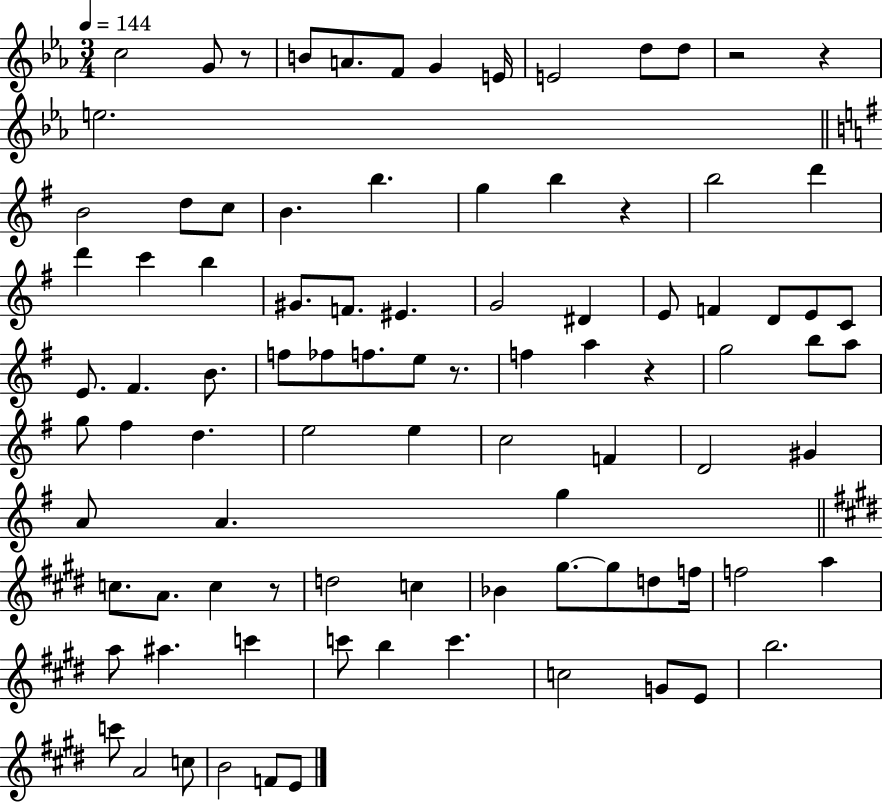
X:1
T:
M:3/4
L:1/8
Q:1/4=144
K:Eb
c4 G z | =B =A3/2 F G2 =E/2 | =E4 d d | z4 z2 |
=e6 ||
K:G
B4 d c | B3 b3 | g2 b2 z2 | b4 d'2 |
d'2 c'2 b2 | ^G3/2 =F3/2 ^E3 | G4 ^D2 | E =F2 D E C |
E3/2 F3 B3/2 | =f _f =f3/2 e z3/2 | =f2 a2 z2 | g4 b a |
g f2 d3 | e4 e2 | c4 =F2 | D4 ^G2 |
A A3 g2 ||
K:E
=c3/2 A3/2 =c2 z | =d4 =c2 | _B2 g3/2- g =d =f/2 | =f4 a2 |
a ^a3 =c'2 | =c' b2 =c'3 | =c4 =G E | b6 |
=c' A4 =c | B4 =F E |]